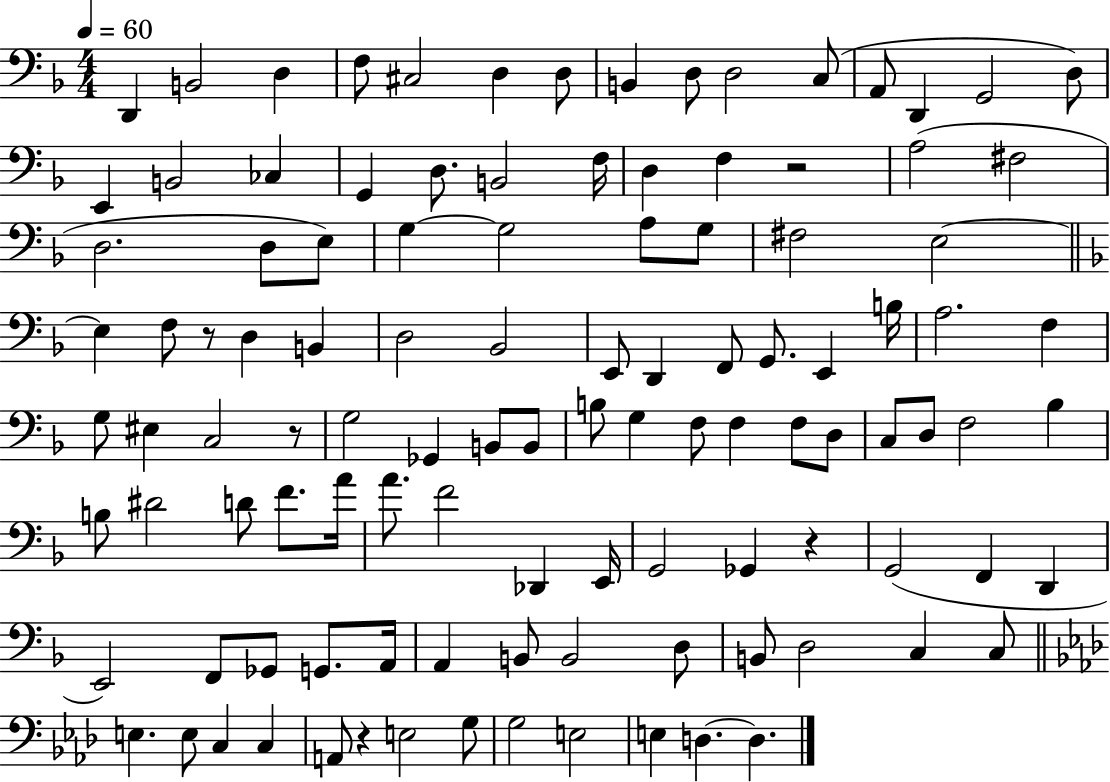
{
  \clef bass
  \numericTimeSignature
  \time 4/4
  \key f \major
  \tempo 4 = 60
  d,4 b,2 d4 | f8 cis2 d4 d8 | b,4 d8 d2 c8( | a,8 d,4 g,2 d8) | \break e,4 b,2 ces4 | g,4 d8. b,2 f16 | d4 f4 r2 | a2( fis2 | \break d2. d8 e8) | g4~ g2 a8 g8 | fis2 e2~ | \bar "||" \break \key f \major e4 f8 r8 d4 b,4 | d2 bes,2 | e,8 d,4 f,8 g,8. e,4 b16 | a2. f4 | \break g8 eis4 c2 r8 | g2 ges,4 b,8 b,8 | b8 g4 f8 f4 f8 d8 | c8 d8 f2 bes4 | \break b8 dis'2 d'8 f'8. a'16 | a'8. f'2 des,4 e,16 | g,2 ges,4 r4 | g,2( f,4 d,4 | \break e,2) f,8 ges,8 g,8. a,16 | a,4 b,8 b,2 d8 | b,8 d2 c4 c8 | \bar "||" \break \key aes \major e4. e8 c4 c4 | a,8 r4 e2 g8 | g2 e2 | e4 d4.~ d4. | \break \bar "|."
}